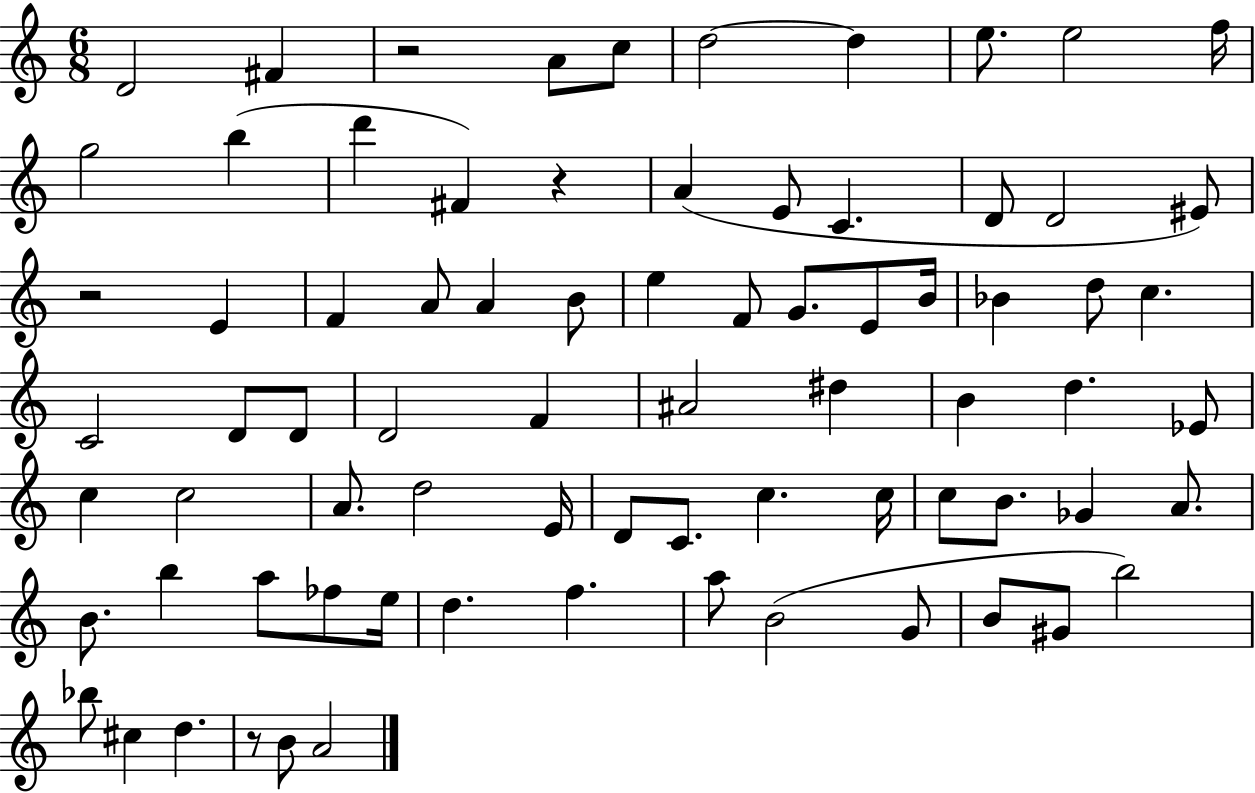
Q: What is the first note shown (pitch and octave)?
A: D4